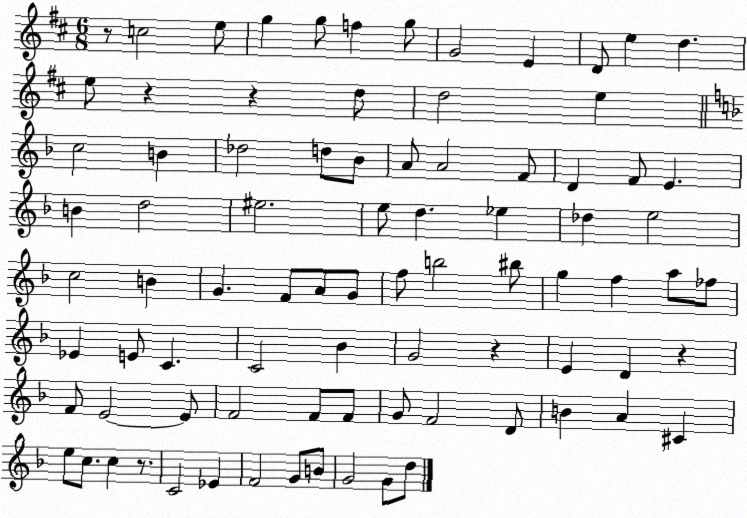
X:1
T:
M:6/8
L:1/8
K:D
z =c4 e | g2 g =f2 g | G4 E2 | D e2 d3 |
e z2 z2 d | d4 e2 ||
K:F
c4 =B2 | _d4 =d B | A A4 F | D2 F E3 |
=B2 d4 | ^e6 | e d3 _e2 | _d2 e4 |
c4 =B2 | G3 F A G | f =b4 ^b | g2 f2 a _f |
_E2 =E C3 | C4 B2 | G4 z2 | E2 D2 z2 |
F E4- E | F4 F F | G F4 D | =B2 A2 ^C2 |
e c3/2 c2 z3/2 | C4 _E2 | F4 G =B | G4 G d |]